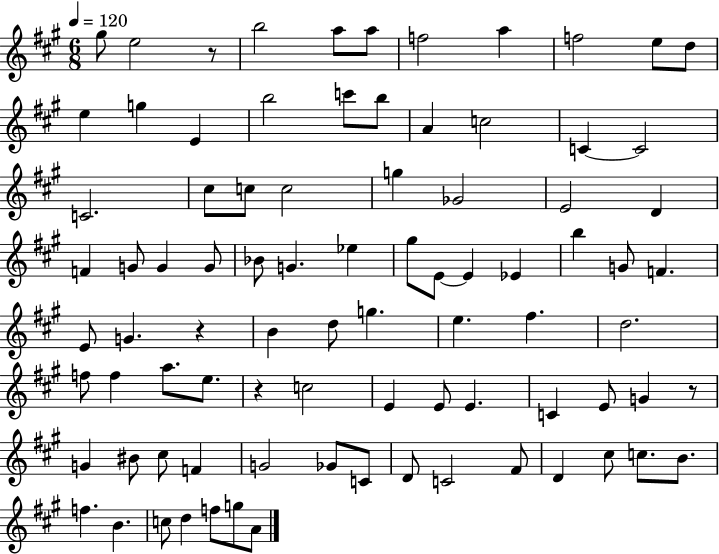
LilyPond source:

{
  \clef treble
  \numericTimeSignature
  \time 6/8
  \key a \major
  \tempo 4 = 120
  gis''8 e''2 r8 | b''2 a''8 a''8 | f''2 a''4 | f''2 e''8 d''8 | \break e''4 g''4 e'4 | b''2 c'''8 b''8 | a'4 c''2 | c'4~ c'2 | \break c'2. | cis''8 c''8 c''2 | g''4 ges'2 | e'2 d'4 | \break f'4 g'8 g'4 g'8 | bes'8 g'4. ees''4 | gis''8 e'8~ e'4 ees'4 | b''4 g'8 f'4. | \break e'8 g'4. r4 | b'4 d''8 g''4. | e''4. fis''4. | d''2. | \break f''8 f''4 a''8. e''8. | r4 c''2 | e'4 e'8 e'4. | c'4 e'8 g'4 r8 | \break g'4 bis'8 cis''8 f'4 | g'2 ges'8 c'8 | d'8 c'2 fis'8 | d'4 cis''8 c''8. b'8. | \break f''4. b'4. | c''8 d''4 f''8 g''8 a'8 | \bar "|."
}